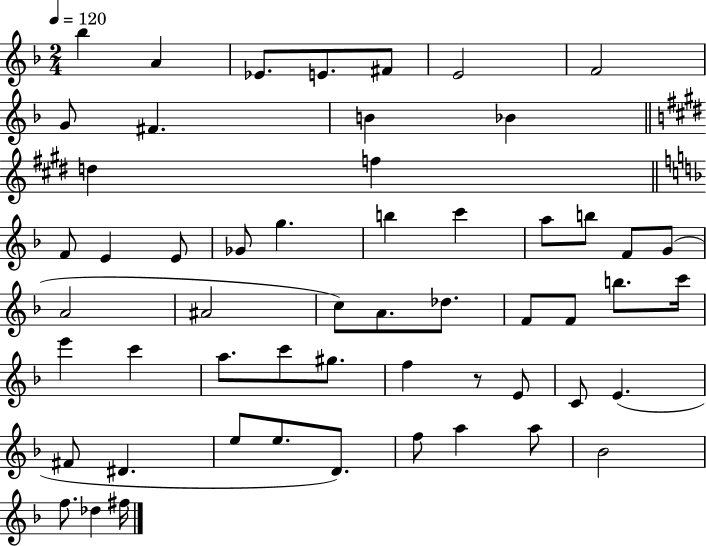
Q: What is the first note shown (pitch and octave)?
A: Bb5